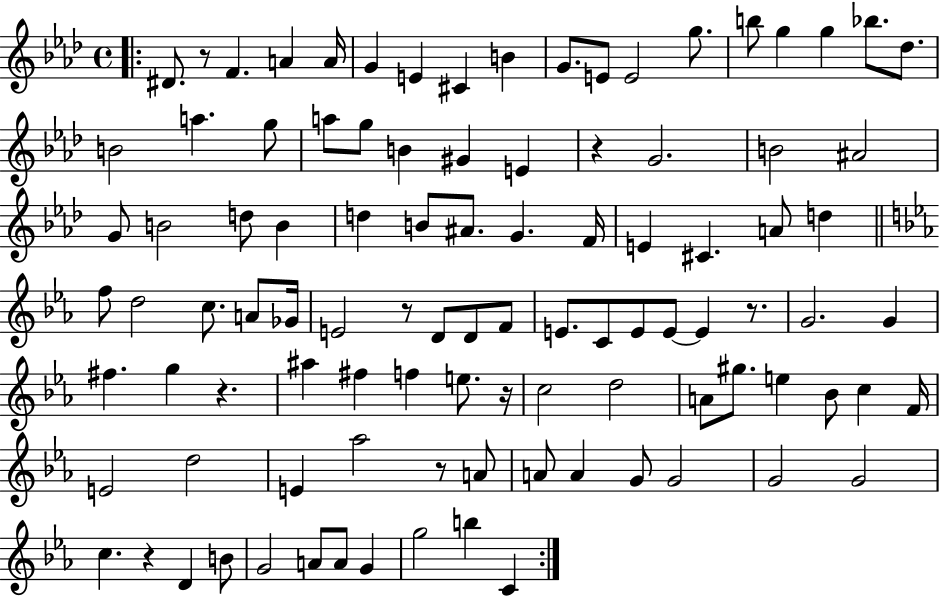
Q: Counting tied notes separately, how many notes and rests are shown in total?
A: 100